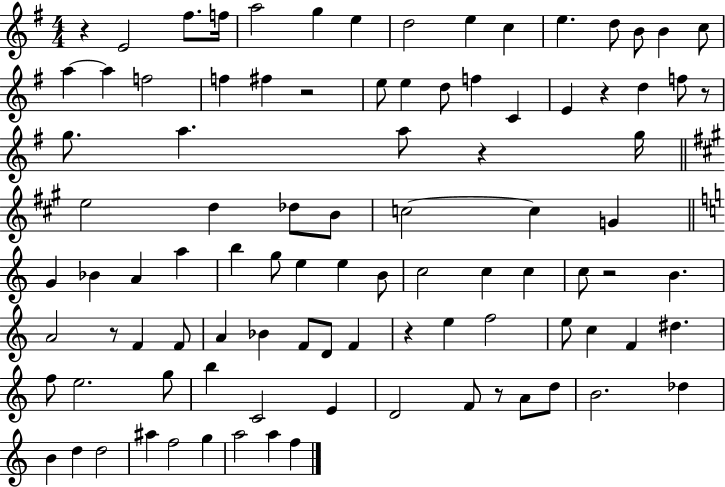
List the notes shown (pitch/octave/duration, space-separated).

R/q E4/h F#5/e. F5/s A5/h G5/q E5/q D5/h E5/q C5/q E5/q. D5/e B4/e B4/q C5/e A5/q A5/q F5/h F5/q F#5/q R/h E5/e E5/q D5/e F5/q C4/q E4/q R/q D5/q F5/e R/e G5/e. A5/q. A5/e R/q G5/s E5/h D5/q Db5/e B4/e C5/h C5/q G4/q G4/q Bb4/q A4/q A5/q B5/q G5/e E5/q E5/q B4/e C5/h C5/q C5/q C5/e R/h B4/q. A4/h R/e F4/q F4/e A4/q Bb4/q F4/e D4/e F4/q R/q E5/q F5/h E5/e C5/q F4/q D#5/q. F5/e E5/h. G5/e B5/q C4/h E4/q D4/h F4/e R/e A4/e D5/e B4/h. Db5/q B4/q D5/q D5/h A#5/q F5/h G5/q A5/h A5/q F5/q